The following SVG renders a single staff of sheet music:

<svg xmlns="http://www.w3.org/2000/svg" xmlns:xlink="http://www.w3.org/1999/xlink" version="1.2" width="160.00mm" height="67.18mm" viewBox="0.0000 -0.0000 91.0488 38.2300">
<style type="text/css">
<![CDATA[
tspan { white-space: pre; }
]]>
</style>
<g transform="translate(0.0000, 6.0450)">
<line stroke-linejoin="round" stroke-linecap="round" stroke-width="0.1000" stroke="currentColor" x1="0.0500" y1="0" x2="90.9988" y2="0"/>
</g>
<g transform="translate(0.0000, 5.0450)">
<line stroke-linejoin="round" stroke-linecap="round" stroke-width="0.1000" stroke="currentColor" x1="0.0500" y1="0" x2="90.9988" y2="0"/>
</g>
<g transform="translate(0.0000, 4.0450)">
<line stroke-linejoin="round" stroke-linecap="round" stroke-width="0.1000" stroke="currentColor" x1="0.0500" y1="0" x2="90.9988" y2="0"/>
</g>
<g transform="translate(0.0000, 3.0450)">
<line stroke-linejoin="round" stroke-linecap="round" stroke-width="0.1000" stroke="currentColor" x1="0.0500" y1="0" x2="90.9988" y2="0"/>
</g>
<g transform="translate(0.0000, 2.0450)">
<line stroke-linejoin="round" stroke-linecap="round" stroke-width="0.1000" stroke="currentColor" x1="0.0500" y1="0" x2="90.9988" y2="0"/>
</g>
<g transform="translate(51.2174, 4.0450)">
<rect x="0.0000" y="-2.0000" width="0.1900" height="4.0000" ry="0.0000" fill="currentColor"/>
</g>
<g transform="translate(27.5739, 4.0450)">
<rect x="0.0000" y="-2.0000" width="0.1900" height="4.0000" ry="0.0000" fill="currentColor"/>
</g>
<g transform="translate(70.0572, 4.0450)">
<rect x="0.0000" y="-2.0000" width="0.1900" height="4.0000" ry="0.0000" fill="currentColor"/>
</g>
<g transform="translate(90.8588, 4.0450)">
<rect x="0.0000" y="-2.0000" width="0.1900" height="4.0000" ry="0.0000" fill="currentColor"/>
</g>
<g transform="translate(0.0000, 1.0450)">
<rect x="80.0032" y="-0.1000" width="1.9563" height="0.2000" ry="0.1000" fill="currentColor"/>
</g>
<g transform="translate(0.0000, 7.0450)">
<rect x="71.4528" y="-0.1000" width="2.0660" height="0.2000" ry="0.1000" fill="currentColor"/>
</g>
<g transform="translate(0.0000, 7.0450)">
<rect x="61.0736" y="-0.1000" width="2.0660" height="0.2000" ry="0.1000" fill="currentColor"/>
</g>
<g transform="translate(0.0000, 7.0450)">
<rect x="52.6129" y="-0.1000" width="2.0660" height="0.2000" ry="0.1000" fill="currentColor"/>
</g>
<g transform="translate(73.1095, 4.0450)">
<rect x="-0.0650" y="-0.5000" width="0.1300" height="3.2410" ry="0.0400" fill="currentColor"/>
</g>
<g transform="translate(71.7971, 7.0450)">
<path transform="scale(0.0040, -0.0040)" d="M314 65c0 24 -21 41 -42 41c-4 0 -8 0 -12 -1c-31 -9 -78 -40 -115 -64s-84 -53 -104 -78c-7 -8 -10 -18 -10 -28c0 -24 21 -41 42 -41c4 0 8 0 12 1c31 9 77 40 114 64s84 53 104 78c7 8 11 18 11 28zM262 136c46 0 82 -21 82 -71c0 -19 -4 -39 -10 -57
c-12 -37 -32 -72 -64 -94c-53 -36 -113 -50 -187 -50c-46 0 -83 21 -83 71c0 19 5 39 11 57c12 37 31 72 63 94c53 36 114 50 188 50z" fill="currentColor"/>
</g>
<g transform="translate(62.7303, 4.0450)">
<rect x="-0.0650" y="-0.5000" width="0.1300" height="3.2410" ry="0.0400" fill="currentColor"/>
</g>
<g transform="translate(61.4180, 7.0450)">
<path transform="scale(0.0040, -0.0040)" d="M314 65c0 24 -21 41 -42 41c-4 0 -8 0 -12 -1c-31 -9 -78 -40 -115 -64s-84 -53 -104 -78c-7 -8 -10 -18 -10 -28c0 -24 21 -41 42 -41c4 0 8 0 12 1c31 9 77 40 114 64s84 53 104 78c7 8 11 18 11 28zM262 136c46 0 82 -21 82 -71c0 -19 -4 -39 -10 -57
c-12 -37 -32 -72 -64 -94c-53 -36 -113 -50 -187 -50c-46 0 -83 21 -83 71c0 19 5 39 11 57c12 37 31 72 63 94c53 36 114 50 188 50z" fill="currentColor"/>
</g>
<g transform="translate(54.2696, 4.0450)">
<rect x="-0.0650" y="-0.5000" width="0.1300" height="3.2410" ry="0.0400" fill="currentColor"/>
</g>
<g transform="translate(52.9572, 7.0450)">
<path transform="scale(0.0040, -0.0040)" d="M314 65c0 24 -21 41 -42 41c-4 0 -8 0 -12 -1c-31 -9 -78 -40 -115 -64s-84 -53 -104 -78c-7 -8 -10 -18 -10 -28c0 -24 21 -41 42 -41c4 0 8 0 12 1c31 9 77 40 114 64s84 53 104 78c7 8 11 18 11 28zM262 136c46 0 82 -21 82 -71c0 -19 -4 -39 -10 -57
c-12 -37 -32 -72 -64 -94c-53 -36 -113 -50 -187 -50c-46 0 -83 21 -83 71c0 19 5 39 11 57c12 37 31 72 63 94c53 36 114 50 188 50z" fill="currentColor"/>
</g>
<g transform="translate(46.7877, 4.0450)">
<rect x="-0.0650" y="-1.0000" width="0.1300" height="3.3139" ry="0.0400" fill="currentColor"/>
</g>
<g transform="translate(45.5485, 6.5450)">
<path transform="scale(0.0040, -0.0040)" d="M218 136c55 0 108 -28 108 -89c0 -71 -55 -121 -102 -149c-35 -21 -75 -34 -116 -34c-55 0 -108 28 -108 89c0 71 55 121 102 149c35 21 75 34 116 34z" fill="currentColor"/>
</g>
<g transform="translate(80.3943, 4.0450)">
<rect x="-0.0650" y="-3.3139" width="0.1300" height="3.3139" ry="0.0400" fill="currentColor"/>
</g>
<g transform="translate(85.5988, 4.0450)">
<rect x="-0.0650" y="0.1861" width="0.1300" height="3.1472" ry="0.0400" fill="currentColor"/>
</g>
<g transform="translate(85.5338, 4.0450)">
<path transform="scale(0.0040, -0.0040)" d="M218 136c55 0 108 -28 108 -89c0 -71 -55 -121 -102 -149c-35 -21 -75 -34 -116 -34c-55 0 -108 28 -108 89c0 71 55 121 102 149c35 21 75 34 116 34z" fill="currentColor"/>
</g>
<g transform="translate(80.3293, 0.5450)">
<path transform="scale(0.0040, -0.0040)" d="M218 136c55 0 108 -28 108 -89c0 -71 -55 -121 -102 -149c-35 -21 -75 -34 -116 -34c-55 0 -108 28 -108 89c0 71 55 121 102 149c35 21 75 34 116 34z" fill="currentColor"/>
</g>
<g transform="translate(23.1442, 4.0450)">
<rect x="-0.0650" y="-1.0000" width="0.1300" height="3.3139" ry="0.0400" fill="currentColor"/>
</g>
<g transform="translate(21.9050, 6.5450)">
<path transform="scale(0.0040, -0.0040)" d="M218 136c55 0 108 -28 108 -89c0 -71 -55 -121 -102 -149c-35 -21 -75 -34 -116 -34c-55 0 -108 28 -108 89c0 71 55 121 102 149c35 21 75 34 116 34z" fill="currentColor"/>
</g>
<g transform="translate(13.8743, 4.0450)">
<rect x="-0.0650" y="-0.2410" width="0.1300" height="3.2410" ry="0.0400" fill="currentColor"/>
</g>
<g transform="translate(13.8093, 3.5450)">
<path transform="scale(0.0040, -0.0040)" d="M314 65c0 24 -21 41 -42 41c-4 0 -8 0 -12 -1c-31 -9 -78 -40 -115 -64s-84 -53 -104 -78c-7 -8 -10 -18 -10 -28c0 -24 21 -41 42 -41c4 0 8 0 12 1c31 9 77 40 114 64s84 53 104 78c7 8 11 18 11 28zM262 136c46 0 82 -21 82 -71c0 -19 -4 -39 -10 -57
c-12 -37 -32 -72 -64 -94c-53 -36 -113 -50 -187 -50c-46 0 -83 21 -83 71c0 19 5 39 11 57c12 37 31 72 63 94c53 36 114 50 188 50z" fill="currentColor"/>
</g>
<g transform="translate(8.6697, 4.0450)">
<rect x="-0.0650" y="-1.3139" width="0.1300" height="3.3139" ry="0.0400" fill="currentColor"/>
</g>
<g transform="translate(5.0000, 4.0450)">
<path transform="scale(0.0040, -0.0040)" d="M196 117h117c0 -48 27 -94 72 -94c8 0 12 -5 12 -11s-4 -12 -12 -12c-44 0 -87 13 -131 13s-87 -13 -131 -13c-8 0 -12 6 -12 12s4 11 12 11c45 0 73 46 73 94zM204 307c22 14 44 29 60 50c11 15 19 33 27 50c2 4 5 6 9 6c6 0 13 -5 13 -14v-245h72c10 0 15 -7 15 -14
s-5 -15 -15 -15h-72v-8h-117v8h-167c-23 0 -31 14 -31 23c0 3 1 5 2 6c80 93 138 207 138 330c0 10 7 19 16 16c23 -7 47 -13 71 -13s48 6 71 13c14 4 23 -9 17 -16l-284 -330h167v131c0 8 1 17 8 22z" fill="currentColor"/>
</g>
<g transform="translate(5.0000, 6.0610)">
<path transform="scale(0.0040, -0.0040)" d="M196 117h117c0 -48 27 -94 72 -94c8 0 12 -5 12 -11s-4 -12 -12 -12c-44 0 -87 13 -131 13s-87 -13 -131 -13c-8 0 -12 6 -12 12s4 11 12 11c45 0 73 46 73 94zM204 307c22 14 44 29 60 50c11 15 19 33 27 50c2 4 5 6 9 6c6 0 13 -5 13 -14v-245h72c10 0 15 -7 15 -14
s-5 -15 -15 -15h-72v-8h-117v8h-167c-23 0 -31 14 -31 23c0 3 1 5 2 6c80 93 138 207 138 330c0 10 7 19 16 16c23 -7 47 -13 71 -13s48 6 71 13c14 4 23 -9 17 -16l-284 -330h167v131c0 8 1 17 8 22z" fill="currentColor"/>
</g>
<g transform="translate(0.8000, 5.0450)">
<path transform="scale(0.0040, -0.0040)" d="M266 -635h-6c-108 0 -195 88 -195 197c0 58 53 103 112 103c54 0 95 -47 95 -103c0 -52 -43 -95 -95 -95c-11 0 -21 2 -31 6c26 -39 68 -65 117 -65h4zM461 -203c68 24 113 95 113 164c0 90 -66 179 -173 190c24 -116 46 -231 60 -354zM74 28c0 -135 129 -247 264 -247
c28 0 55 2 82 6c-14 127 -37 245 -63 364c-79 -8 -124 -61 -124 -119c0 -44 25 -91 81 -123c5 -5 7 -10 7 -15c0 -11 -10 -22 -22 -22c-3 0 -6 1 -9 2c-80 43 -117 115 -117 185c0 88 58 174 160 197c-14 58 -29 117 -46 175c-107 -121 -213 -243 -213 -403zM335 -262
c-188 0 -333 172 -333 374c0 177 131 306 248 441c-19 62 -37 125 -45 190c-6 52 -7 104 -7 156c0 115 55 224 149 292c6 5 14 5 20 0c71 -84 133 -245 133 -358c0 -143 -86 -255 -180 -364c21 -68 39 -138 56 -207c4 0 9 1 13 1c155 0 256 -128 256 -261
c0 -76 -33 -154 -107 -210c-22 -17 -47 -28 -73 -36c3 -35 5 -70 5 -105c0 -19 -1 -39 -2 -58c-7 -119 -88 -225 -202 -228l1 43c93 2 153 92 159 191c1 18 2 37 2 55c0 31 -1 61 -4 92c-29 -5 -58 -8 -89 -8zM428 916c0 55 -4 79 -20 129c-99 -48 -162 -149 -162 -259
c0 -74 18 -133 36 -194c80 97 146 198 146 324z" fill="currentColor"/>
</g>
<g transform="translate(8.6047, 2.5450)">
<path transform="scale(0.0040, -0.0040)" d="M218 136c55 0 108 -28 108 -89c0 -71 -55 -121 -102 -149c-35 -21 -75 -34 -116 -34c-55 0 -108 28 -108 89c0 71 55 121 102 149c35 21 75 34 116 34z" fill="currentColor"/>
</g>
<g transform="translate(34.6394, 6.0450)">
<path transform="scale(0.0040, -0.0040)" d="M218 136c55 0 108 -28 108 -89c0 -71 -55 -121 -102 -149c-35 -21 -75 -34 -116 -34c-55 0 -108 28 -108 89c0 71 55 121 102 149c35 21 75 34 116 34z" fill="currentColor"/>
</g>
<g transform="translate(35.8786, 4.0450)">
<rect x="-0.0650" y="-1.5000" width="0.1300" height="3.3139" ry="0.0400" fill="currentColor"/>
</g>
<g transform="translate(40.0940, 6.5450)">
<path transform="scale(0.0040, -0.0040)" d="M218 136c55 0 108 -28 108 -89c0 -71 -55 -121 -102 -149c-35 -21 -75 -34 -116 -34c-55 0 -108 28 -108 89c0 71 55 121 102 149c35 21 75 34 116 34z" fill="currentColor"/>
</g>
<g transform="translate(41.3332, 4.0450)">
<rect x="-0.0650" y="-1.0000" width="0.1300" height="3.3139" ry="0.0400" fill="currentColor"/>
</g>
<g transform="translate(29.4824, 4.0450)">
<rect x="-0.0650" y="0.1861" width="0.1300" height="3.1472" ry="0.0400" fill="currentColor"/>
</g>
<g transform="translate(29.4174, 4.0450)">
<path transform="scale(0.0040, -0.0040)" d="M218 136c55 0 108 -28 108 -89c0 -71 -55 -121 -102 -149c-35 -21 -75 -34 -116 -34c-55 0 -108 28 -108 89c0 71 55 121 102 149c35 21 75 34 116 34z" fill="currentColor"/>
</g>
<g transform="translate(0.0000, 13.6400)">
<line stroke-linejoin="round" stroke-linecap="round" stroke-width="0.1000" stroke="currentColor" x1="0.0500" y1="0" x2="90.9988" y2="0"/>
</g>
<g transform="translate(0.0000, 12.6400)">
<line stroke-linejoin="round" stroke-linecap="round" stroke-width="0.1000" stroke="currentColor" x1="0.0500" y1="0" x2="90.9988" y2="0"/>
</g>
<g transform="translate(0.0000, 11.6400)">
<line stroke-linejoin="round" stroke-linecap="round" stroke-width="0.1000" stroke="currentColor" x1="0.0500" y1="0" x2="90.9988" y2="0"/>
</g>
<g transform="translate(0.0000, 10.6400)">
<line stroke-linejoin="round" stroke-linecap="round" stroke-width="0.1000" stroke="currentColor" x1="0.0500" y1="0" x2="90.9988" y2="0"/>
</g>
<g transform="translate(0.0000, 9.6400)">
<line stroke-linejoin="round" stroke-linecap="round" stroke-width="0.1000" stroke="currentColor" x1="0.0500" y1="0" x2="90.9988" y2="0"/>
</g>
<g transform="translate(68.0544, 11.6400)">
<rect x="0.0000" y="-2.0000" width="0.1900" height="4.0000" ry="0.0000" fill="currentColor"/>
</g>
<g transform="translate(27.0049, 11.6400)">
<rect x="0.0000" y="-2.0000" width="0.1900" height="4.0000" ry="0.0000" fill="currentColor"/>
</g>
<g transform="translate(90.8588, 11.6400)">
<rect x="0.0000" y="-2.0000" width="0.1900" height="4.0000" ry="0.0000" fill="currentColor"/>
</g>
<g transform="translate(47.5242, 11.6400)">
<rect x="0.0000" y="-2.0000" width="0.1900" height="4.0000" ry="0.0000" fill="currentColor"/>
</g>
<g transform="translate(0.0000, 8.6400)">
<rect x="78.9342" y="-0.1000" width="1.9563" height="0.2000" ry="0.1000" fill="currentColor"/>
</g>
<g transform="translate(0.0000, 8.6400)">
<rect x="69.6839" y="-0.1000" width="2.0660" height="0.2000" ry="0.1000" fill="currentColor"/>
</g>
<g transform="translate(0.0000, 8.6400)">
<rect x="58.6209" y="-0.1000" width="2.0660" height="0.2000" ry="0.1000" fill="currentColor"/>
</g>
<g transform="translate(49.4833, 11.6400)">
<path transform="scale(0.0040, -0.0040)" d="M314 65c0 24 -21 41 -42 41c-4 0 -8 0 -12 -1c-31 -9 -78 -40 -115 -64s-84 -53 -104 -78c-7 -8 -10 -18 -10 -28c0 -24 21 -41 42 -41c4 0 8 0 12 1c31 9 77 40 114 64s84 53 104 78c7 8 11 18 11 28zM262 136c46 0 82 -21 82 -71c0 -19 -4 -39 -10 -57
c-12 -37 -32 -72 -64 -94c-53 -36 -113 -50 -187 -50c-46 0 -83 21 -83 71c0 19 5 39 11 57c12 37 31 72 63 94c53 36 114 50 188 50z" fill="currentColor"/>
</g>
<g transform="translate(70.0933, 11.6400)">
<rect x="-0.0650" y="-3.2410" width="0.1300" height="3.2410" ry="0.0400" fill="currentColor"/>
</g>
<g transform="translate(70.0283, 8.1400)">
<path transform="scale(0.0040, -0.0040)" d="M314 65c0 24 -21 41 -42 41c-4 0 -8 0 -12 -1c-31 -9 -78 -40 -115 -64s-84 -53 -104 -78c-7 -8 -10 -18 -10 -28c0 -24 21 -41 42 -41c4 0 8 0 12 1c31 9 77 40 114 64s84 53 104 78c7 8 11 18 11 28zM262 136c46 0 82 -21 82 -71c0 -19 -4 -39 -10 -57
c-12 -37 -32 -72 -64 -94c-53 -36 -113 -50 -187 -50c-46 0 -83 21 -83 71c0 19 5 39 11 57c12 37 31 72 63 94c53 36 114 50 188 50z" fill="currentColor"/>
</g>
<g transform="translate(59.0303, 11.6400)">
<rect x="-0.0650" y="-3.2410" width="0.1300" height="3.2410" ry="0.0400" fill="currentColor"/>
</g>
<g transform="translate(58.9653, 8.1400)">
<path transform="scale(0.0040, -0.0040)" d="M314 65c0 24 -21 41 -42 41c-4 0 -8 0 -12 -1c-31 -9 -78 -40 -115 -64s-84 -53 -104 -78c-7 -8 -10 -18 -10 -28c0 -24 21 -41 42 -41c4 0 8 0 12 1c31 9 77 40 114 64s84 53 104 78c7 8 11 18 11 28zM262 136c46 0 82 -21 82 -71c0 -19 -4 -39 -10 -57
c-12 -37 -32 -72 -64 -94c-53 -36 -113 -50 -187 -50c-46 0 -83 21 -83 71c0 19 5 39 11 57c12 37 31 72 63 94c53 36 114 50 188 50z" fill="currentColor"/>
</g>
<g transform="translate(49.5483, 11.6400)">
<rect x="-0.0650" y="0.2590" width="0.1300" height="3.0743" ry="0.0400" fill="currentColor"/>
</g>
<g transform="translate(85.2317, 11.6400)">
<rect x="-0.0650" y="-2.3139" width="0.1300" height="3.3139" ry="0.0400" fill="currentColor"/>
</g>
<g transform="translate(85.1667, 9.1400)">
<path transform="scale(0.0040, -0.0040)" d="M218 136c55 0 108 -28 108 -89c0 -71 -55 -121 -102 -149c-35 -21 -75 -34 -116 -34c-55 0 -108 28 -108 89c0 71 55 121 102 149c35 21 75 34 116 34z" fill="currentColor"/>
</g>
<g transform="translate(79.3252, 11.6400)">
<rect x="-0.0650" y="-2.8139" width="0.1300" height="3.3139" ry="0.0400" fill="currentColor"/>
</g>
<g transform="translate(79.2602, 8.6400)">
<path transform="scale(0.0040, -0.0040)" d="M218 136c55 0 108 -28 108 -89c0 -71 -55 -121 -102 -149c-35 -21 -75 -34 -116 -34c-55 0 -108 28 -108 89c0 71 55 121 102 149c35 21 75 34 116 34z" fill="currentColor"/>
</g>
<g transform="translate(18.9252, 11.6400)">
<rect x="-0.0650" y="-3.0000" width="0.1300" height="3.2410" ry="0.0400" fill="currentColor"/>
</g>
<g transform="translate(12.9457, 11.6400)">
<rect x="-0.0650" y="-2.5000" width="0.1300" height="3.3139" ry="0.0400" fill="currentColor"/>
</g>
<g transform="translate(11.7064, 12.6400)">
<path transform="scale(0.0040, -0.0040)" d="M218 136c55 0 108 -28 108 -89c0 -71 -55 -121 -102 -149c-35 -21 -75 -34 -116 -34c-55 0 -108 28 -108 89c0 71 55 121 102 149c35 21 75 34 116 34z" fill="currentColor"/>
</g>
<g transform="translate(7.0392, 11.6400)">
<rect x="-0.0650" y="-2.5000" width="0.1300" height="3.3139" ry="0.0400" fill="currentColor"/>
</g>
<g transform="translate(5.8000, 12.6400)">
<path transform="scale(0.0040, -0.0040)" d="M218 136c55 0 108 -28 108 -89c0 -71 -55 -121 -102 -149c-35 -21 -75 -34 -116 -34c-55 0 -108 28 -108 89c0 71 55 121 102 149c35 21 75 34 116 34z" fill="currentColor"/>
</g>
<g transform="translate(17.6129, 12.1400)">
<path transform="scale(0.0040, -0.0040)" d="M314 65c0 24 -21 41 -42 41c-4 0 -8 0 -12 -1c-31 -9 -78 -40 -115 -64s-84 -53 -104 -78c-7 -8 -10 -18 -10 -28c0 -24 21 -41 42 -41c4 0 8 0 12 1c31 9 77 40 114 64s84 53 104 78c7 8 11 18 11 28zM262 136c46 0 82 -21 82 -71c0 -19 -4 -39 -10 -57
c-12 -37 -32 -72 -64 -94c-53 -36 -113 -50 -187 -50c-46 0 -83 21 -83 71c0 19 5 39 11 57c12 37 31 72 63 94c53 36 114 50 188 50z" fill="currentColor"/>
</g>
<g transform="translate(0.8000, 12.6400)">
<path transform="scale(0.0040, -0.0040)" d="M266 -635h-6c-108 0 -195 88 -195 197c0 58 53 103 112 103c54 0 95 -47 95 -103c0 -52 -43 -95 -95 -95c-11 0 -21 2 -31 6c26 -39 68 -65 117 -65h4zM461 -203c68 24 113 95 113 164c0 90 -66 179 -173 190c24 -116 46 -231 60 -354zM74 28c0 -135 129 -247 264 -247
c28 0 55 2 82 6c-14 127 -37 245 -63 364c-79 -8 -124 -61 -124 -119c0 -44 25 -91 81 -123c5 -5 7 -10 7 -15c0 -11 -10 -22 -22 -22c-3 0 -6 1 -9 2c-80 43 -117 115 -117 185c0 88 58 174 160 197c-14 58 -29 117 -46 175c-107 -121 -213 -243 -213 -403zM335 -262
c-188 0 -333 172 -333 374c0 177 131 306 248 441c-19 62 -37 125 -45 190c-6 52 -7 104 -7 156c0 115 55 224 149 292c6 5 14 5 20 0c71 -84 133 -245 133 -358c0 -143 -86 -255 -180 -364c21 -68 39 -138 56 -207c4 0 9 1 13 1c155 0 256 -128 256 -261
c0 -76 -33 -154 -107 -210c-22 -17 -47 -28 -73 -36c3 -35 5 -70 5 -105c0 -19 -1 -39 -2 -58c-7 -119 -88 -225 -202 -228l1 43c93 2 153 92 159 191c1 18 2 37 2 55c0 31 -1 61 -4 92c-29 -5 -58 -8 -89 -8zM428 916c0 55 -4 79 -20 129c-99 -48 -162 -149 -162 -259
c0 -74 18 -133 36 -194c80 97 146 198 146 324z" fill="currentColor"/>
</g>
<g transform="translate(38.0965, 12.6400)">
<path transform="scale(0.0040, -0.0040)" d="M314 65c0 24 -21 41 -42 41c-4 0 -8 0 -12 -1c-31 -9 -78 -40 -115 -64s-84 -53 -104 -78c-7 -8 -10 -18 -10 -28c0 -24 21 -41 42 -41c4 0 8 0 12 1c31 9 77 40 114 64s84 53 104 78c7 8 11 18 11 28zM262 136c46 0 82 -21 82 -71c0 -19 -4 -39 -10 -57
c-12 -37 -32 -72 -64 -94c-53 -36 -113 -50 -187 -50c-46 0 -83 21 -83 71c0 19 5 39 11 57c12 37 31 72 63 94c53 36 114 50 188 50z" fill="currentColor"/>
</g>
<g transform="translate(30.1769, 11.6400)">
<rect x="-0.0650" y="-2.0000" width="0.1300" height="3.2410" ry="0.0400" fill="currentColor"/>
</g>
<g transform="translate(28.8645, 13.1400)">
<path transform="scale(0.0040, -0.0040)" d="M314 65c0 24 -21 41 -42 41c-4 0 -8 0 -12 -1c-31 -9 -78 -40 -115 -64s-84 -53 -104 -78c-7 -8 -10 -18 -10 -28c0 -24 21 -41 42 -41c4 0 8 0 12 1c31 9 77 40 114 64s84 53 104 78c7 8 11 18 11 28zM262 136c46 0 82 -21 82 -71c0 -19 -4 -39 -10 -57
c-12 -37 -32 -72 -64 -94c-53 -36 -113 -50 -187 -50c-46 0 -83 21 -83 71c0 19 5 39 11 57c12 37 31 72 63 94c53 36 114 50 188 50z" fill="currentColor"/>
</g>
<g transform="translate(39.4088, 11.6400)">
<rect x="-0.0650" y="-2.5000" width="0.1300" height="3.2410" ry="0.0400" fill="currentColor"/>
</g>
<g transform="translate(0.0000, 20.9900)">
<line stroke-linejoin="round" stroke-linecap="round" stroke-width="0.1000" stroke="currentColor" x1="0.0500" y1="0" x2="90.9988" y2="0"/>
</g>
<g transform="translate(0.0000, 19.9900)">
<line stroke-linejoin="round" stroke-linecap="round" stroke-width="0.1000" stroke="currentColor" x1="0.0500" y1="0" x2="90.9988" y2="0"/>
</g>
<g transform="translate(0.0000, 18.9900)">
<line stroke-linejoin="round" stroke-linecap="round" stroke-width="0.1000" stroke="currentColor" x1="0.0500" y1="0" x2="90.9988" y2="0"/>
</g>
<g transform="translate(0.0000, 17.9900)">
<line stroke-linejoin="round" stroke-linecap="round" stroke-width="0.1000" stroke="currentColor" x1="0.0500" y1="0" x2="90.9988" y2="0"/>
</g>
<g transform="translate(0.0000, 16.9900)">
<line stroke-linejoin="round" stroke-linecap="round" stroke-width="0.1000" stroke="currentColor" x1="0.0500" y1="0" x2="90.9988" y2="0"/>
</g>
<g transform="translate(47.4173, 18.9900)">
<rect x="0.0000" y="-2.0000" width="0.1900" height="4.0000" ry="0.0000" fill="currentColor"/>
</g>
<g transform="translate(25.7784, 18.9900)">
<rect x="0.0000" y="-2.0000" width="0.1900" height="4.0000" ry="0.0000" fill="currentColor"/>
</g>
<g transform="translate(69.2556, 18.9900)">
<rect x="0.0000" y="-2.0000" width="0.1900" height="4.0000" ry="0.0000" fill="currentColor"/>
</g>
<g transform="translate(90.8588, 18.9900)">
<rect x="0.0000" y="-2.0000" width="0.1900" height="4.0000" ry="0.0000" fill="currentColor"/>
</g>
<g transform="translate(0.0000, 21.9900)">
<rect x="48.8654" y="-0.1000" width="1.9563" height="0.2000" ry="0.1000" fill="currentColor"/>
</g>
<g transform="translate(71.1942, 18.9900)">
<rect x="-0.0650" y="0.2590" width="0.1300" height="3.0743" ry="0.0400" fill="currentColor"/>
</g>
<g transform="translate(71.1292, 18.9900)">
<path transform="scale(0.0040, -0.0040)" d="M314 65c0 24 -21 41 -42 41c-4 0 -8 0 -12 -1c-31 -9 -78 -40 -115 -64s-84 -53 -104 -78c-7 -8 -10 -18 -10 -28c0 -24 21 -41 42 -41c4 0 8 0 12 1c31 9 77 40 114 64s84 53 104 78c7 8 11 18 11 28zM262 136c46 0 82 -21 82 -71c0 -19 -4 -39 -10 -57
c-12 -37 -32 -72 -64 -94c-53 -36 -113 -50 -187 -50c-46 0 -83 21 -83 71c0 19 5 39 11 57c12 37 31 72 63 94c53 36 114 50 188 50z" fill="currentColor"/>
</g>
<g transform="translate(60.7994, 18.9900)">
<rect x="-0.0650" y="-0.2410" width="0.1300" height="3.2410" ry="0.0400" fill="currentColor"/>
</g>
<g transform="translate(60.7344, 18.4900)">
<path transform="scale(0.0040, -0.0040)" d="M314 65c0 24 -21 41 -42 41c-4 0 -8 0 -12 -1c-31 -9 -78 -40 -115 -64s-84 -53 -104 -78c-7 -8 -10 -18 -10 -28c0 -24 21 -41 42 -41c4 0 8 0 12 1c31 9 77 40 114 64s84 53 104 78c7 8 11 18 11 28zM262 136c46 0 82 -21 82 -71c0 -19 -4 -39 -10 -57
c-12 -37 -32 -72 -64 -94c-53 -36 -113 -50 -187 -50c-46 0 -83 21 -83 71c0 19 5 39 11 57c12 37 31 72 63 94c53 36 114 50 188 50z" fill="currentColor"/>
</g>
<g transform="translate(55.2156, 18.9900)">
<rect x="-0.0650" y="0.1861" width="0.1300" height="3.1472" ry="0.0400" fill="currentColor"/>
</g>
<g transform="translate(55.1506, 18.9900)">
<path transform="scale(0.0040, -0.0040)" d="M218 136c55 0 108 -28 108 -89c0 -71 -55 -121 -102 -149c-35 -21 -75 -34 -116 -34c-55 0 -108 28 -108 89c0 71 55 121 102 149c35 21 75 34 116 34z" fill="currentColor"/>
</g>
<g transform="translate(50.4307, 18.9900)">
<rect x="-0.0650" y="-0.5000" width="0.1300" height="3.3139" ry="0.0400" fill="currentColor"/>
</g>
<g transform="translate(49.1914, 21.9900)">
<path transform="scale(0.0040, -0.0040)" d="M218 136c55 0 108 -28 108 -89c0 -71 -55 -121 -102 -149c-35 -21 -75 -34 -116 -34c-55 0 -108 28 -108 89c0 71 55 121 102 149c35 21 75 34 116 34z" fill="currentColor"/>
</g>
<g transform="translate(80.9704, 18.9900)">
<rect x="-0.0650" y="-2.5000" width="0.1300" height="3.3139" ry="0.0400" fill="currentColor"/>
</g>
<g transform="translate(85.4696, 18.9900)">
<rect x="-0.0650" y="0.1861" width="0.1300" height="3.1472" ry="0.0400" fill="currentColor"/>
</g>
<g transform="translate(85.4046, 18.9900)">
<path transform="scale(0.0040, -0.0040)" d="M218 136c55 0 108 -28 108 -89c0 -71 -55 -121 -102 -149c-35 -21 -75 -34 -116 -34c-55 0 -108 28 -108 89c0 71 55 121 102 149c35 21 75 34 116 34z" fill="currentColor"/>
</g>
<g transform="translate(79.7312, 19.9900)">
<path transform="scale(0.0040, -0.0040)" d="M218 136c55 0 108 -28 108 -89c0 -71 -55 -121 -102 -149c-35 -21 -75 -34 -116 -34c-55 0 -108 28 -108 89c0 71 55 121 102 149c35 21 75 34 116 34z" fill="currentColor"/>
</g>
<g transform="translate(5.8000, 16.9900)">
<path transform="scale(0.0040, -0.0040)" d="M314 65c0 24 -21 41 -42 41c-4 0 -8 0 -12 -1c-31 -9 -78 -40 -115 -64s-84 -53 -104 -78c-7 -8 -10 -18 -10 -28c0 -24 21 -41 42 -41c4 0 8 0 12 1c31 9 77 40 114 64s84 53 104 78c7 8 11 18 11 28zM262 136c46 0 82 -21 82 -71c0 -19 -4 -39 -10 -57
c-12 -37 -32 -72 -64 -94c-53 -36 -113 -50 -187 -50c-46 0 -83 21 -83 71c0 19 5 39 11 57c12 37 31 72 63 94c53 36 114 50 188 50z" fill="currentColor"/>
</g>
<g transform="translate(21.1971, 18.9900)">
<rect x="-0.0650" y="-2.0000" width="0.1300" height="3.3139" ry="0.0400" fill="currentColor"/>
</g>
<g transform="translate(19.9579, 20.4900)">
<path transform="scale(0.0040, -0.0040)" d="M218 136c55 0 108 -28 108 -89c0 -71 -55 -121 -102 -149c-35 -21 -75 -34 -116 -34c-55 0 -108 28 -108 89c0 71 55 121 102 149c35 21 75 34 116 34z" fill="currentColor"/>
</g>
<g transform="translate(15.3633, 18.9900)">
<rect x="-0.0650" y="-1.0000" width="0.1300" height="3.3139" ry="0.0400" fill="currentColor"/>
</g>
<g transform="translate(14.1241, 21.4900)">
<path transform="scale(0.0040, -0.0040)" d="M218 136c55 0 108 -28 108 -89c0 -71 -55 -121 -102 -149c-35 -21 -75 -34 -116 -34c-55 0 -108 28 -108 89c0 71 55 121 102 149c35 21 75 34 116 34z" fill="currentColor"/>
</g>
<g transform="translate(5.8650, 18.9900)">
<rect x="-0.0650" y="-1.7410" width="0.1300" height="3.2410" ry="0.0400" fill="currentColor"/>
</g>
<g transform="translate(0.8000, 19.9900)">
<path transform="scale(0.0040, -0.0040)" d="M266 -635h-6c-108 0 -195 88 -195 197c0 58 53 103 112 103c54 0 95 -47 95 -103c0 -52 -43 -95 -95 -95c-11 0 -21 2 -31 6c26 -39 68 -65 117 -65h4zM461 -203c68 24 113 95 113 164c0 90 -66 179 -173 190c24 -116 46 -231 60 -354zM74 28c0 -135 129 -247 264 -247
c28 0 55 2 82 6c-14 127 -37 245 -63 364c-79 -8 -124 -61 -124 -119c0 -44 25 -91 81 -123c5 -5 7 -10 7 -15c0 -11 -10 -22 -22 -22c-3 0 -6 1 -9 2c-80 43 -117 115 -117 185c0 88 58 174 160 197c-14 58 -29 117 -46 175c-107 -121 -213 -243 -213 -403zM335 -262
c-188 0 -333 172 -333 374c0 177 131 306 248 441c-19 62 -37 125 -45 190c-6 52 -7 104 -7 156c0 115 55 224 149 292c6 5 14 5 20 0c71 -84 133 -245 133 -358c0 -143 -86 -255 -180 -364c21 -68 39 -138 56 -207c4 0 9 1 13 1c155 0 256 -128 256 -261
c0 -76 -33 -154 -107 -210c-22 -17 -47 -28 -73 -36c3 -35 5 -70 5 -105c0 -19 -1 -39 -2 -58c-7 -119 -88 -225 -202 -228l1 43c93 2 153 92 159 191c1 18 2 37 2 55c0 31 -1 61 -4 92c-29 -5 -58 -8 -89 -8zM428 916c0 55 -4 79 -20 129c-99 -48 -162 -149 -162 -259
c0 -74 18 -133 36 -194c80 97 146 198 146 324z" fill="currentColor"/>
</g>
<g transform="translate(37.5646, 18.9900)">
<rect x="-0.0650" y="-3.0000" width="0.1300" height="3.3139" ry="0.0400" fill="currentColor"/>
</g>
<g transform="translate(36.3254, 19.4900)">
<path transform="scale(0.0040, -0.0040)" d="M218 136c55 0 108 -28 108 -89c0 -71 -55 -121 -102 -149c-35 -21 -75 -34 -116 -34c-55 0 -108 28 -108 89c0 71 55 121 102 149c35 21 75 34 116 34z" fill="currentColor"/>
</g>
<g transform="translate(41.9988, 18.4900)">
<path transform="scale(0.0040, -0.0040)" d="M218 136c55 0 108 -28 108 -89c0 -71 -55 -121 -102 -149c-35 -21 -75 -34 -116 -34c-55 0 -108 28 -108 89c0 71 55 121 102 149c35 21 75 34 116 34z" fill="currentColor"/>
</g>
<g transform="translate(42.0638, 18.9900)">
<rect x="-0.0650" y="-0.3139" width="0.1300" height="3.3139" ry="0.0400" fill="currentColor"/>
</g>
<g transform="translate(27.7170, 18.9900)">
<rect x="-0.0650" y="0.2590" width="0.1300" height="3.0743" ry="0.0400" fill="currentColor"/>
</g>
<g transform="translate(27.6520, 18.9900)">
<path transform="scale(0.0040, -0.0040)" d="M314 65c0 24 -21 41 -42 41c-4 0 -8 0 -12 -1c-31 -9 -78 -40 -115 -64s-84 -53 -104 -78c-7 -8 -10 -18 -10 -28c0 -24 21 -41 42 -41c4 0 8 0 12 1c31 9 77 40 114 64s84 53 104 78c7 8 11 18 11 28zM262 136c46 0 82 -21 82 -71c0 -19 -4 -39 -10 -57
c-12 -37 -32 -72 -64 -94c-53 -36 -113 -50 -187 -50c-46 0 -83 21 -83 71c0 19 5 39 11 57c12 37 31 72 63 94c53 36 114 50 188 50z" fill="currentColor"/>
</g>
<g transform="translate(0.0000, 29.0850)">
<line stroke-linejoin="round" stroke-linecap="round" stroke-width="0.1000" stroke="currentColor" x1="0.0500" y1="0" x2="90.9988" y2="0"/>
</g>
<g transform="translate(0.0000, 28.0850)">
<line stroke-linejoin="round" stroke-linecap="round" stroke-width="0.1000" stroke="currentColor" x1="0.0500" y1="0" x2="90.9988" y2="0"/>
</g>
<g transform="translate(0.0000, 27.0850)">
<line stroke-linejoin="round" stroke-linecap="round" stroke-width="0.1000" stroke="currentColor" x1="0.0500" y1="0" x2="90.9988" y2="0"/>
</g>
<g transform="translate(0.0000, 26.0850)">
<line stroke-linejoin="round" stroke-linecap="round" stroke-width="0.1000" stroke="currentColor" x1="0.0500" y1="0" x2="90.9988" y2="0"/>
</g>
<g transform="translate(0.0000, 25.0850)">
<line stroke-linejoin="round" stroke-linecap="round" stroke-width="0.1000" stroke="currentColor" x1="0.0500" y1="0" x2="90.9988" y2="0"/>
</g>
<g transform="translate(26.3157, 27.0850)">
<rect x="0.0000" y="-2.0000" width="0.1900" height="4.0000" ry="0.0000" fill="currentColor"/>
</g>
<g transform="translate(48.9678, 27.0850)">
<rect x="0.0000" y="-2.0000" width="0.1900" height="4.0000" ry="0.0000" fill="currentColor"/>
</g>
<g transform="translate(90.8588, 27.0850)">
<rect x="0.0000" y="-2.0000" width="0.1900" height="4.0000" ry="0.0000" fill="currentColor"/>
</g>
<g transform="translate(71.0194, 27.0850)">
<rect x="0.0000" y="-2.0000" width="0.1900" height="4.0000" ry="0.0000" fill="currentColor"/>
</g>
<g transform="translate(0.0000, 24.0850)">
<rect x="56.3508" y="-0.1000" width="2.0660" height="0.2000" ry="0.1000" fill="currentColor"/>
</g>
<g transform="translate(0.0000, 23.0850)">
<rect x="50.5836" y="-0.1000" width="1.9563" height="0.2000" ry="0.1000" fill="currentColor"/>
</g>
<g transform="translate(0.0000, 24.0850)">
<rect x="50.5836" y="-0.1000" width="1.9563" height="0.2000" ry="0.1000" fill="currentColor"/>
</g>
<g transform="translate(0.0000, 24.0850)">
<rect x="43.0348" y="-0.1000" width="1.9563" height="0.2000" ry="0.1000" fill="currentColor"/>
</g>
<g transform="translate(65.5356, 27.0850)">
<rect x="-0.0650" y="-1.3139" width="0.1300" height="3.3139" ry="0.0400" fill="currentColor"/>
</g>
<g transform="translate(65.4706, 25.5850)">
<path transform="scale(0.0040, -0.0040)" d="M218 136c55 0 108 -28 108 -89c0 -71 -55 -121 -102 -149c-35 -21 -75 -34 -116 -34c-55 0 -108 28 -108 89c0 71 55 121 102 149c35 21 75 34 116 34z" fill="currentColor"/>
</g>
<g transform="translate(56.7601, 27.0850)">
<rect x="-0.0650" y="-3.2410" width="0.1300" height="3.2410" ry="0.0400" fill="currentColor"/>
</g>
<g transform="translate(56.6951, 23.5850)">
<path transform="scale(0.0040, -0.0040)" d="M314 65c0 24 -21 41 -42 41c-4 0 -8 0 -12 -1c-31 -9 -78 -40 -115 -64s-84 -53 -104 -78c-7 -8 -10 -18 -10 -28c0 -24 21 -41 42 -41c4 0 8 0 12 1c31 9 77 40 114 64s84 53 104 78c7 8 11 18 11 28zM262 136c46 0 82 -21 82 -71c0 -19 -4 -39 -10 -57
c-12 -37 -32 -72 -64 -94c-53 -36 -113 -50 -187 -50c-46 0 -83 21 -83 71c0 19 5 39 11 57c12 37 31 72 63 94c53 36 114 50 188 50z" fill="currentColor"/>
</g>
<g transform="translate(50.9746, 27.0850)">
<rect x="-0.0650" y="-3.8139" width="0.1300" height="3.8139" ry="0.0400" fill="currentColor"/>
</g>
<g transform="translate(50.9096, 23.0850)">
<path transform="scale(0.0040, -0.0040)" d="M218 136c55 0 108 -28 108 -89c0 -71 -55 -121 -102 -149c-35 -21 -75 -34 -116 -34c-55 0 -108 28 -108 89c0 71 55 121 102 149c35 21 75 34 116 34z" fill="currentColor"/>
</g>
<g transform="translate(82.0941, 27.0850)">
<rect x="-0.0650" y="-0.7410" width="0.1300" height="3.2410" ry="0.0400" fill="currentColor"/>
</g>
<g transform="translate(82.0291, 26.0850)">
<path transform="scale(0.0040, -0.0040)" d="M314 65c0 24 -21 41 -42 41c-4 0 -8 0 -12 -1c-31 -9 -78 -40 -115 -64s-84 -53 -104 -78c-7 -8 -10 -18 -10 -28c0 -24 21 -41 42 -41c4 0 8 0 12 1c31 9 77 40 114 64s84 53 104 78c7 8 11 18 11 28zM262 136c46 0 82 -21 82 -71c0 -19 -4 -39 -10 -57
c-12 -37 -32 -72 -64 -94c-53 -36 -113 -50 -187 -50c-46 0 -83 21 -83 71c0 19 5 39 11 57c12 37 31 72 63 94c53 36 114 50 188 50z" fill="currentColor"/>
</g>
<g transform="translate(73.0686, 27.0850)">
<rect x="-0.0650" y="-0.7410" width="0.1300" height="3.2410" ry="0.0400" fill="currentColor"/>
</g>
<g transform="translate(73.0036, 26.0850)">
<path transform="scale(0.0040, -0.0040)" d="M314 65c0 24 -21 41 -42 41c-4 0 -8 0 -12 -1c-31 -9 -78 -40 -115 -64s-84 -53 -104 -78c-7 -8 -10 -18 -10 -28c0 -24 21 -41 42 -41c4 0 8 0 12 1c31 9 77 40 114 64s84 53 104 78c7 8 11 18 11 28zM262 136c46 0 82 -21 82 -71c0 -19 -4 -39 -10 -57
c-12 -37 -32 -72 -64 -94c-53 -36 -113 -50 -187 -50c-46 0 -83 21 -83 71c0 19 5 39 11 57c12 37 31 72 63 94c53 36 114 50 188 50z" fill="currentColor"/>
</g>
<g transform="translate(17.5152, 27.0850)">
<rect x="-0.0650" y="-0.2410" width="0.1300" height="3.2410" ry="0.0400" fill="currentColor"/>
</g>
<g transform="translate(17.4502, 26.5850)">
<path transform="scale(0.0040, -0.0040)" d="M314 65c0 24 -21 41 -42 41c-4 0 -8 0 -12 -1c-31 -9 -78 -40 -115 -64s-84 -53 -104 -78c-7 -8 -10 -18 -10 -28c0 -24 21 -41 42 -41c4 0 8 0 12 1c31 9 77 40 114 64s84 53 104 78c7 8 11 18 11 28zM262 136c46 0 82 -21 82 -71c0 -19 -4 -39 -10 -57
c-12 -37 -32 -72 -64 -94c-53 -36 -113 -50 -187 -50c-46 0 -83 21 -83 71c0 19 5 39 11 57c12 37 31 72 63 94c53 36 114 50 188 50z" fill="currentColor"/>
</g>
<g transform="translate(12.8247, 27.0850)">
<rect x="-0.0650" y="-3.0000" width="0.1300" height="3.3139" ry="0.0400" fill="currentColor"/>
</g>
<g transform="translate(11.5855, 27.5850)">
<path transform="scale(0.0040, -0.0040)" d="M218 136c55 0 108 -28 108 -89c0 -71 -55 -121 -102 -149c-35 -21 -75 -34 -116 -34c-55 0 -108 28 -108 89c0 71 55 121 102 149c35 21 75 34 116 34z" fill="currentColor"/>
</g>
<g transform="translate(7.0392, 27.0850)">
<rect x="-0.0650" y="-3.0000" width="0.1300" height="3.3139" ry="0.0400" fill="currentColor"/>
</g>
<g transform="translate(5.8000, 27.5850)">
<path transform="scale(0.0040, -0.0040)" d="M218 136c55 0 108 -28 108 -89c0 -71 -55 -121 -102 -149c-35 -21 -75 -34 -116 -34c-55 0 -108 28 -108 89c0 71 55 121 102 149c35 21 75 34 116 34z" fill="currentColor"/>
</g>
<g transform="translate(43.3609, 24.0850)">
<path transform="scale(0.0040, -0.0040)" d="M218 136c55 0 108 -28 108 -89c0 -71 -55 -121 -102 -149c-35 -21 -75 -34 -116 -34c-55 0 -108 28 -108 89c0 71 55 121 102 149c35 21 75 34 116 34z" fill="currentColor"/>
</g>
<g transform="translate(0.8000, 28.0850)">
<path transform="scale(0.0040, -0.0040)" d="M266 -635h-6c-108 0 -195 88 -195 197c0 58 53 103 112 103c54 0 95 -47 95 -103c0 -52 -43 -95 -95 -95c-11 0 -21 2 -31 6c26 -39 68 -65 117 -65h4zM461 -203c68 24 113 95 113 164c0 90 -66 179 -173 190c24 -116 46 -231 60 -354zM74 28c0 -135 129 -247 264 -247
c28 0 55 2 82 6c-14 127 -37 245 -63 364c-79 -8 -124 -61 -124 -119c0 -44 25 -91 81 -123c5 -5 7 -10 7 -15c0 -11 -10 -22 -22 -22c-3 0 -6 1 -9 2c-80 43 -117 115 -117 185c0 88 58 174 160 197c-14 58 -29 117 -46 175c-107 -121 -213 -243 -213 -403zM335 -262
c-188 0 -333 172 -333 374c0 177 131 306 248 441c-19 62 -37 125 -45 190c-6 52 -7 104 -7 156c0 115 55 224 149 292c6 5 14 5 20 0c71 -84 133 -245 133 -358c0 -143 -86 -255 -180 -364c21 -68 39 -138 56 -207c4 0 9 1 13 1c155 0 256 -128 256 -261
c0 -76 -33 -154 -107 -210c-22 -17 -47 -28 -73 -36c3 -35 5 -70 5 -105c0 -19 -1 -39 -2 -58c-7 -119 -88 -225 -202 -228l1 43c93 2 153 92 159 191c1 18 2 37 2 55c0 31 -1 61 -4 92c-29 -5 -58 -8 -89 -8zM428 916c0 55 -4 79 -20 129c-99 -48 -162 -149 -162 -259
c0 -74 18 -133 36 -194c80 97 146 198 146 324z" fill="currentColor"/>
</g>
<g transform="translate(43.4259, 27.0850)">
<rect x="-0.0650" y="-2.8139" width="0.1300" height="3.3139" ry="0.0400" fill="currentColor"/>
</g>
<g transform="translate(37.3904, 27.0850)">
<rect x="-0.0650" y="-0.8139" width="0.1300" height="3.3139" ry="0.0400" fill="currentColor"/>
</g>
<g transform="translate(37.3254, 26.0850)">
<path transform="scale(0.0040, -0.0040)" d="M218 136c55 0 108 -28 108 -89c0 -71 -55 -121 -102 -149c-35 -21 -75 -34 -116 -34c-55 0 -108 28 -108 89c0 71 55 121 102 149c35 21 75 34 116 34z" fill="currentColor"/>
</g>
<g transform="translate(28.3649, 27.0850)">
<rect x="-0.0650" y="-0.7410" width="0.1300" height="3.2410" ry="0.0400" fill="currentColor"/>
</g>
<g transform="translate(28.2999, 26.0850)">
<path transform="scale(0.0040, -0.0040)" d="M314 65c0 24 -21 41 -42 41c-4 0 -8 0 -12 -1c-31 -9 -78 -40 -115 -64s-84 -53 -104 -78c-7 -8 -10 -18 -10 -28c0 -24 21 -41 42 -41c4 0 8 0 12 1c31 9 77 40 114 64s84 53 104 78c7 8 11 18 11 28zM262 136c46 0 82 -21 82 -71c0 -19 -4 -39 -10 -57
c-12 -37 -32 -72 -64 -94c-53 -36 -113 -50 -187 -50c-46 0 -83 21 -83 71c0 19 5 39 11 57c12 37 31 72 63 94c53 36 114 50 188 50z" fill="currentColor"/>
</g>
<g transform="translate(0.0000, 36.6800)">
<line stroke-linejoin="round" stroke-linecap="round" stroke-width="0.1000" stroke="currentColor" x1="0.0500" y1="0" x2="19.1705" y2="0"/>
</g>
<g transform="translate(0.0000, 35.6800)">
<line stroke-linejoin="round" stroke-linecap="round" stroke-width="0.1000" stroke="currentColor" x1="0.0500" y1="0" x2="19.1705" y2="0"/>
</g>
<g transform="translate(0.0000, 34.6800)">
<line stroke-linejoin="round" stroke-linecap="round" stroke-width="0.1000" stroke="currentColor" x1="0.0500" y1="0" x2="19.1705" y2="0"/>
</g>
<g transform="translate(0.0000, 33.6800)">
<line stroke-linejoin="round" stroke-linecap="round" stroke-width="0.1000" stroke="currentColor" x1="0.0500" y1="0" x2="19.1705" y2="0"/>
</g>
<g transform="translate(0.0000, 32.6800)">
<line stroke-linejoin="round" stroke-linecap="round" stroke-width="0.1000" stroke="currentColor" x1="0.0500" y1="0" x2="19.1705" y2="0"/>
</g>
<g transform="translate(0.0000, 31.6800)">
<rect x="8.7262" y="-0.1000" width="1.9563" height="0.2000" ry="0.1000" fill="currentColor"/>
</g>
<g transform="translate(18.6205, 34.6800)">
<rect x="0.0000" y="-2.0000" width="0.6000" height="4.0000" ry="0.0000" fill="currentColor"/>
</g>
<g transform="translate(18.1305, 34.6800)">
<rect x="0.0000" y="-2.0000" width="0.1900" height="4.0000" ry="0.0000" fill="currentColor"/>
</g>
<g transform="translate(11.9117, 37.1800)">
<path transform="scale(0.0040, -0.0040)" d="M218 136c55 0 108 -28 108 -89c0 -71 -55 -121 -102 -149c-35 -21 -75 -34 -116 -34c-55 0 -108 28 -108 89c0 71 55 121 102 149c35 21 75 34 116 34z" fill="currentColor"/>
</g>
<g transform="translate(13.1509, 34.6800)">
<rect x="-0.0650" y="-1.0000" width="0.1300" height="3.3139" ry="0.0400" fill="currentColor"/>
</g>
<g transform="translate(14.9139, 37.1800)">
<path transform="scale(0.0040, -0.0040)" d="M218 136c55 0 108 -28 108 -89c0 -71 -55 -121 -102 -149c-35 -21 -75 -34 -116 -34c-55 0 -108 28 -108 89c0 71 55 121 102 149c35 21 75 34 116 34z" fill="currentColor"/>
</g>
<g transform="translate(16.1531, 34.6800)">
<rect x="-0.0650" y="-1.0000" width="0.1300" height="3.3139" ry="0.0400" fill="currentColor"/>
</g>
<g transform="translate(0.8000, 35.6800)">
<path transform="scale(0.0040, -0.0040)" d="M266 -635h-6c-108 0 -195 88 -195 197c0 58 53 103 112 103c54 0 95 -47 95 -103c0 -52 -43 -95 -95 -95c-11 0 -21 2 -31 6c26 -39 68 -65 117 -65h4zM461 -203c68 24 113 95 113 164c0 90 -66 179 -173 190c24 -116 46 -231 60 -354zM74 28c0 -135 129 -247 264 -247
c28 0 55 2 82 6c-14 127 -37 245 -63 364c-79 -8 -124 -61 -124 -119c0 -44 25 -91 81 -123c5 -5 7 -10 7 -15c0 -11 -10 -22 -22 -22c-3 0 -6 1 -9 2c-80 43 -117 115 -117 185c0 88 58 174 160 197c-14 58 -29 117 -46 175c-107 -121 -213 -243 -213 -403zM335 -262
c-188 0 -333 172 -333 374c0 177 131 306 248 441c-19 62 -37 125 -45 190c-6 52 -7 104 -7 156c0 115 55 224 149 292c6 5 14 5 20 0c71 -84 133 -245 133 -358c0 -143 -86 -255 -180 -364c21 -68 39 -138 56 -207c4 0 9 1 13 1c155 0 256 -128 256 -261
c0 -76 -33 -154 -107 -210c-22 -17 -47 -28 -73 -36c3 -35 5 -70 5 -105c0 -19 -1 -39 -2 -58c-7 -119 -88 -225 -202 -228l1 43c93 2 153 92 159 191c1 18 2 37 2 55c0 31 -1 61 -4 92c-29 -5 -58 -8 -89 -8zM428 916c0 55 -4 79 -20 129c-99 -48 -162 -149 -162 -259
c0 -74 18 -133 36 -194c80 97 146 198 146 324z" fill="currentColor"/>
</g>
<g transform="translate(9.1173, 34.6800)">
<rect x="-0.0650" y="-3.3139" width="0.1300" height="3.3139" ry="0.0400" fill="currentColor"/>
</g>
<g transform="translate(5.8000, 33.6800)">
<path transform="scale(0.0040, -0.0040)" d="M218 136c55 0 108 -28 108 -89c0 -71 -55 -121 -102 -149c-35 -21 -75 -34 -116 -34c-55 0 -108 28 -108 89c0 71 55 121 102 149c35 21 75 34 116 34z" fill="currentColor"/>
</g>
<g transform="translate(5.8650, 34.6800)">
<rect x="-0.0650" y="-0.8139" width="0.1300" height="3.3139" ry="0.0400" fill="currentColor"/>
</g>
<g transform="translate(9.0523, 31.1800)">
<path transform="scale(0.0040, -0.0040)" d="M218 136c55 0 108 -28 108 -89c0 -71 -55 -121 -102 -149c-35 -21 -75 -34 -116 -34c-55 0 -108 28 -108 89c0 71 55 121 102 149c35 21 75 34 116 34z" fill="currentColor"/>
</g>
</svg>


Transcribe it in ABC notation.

X:1
T:
M:4/4
L:1/8
K:C
e2 c4 D2 | B2 E2 D2 D2 | C4 C4 | C4 b2 B2 |
G2 G2 A4 | F4 G4 | B4 b4 | b4 a2 g2 |
f4 D2 F2 | B4 A2 c2 | C2 B2 c4 | B4 G2 B2 |
A2 A2 c4 | d4 d2 a2 | c'2 b4 e2 | d4 d4 |
d2 b2 D2 D2 |]